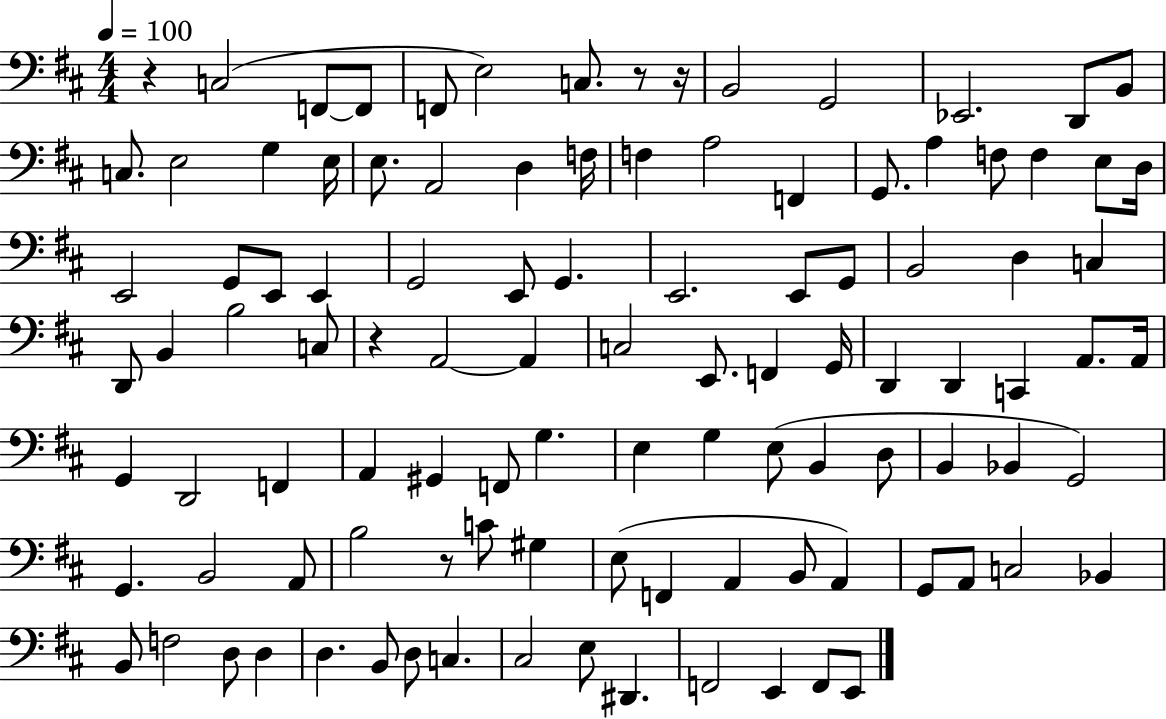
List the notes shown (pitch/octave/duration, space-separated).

R/q C3/h F2/e F2/e F2/e E3/h C3/e. R/e R/s B2/h G2/h Eb2/h. D2/e B2/e C3/e. E3/h G3/q E3/s E3/e. A2/h D3/q F3/s F3/q A3/h F2/q G2/e. A3/q F3/e F3/q E3/e D3/s E2/h G2/e E2/e E2/q G2/h E2/e G2/q. E2/h. E2/e G2/e B2/h D3/q C3/q D2/e B2/q B3/h C3/e R/q A2/h A2/q C3/h E2/e. F2/q G2/s D2/q D2/q C2/q A2/e. A2/s G2/q D2/h F2/q A2/q G#2/q F2/e G3/q. E3/q G3/q E3/e B2/q D3/e B2/q Bb2/q G2/h G2/q. B2/h A2/e B3/h R/e C4/e G#3/q E3/e F2/q A2/q B2/e A2/q G2/e A2/e C3/h Bb2/q B2/e F3/h D3/e D3/q D3/q. B2/e D3/e C3/q. C#3/h E3/e D#2/q. F2/h E2/q F2/e E2/e